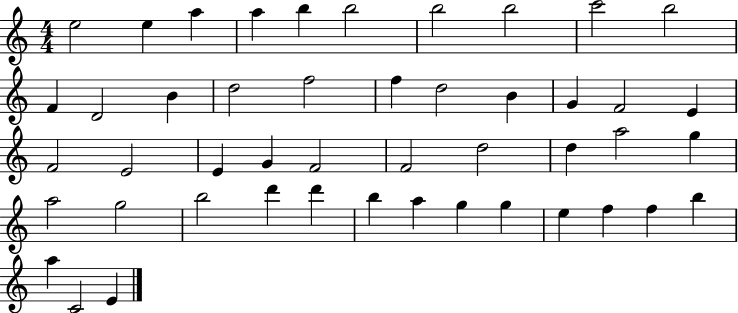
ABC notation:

X:1
T:
M:4/4
L:1/8
K:C
e4 e2 a2 | a2 b2 b4 | b4 b4 | c'4 b4 |
F2 D4 B2 | d4 f4 | f2 d4 B2 | G2 F4 E2 |
F4 E4 | E2 G2 F4 | F4 d4 | d2 a4 g2 |
a4 g4 | b4 d'2 d'2 | b2 a2 g2 g2 | e2 f2 f2 b2 |
a2 C4 E2 |]